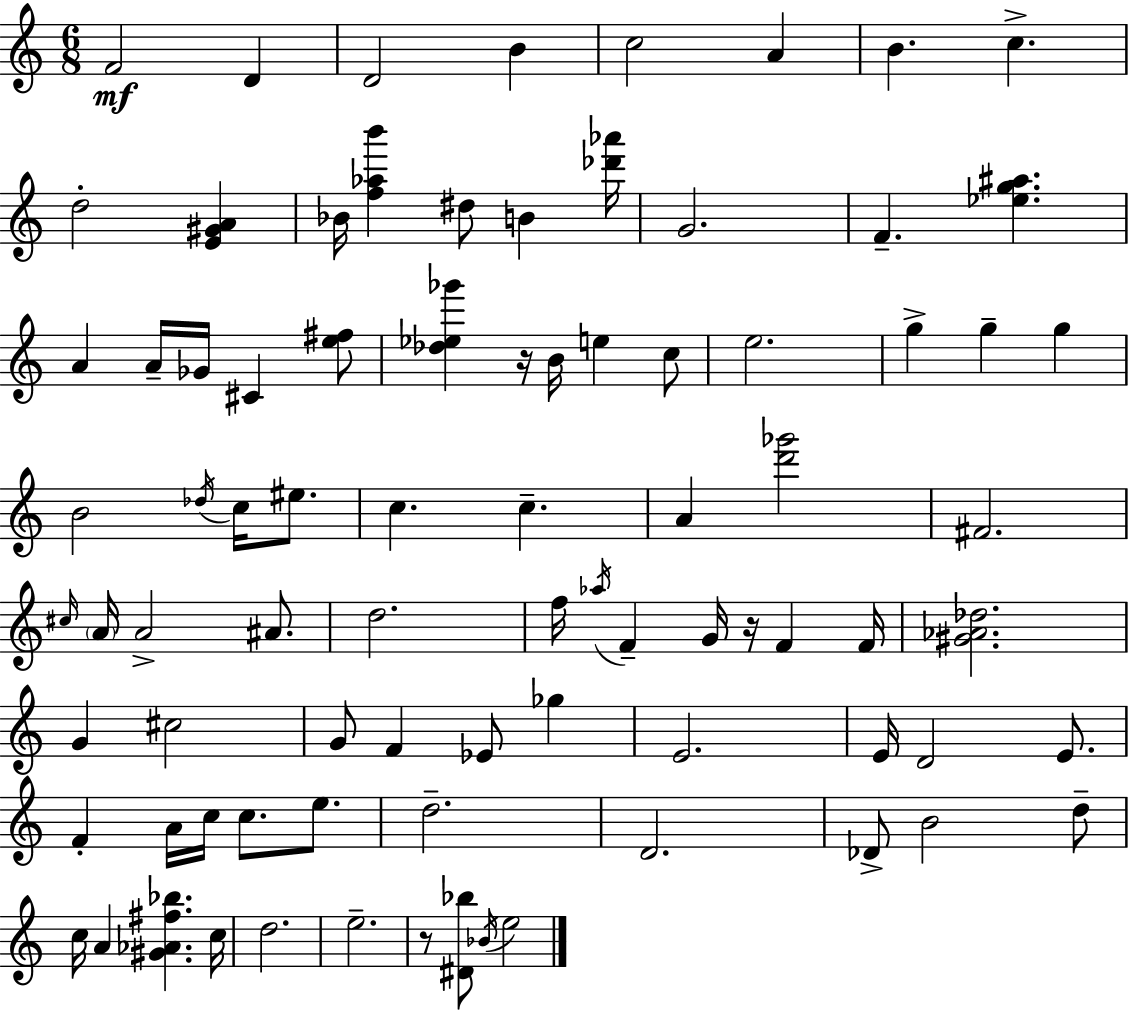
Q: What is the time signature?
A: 6/8